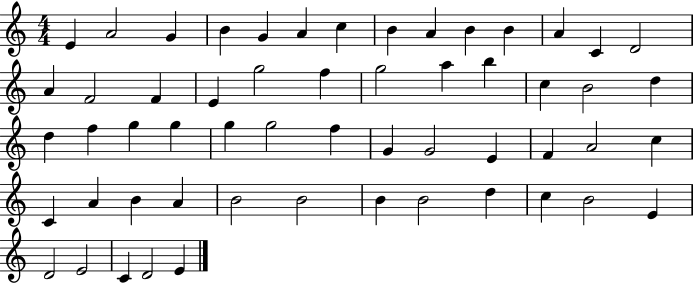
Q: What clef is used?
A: treble